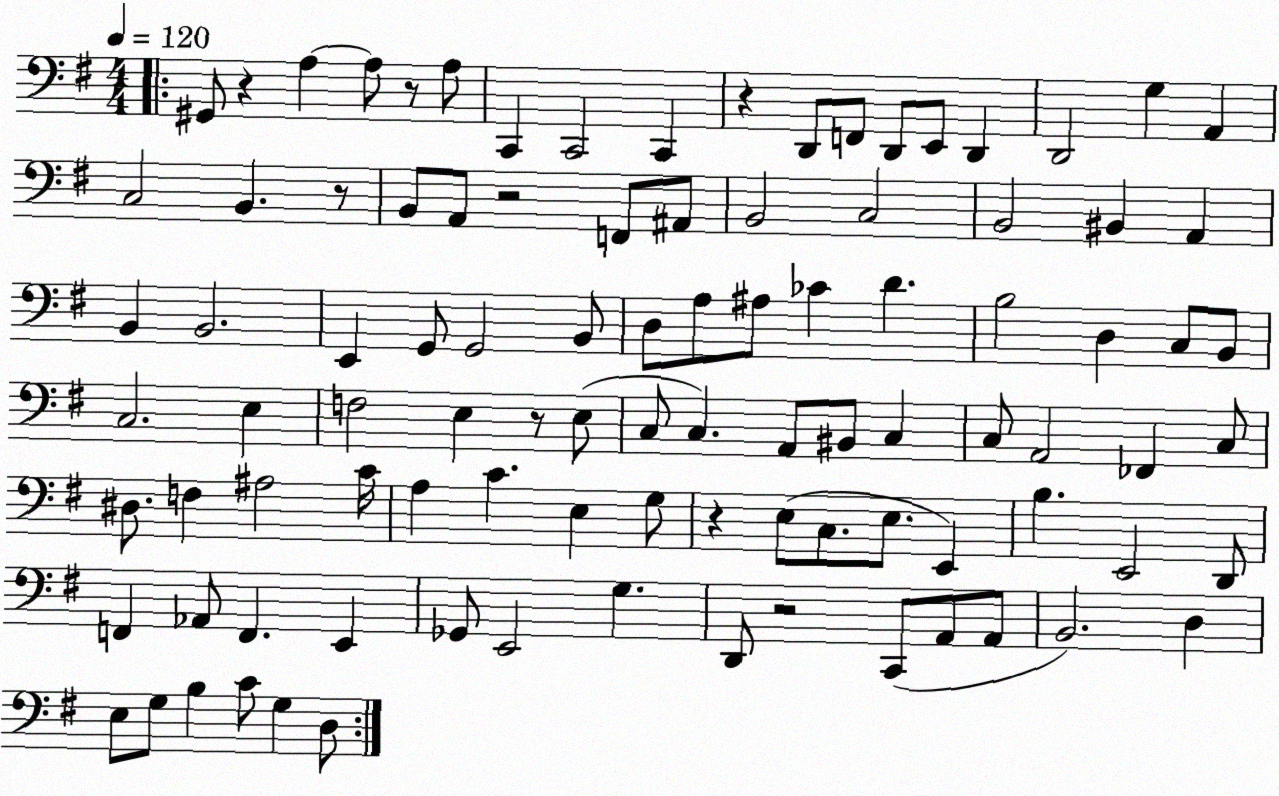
X:1
T:
M:4/4
L:1/8
Q:1/4=120
K:G clef=bass
|: ^G,, z2 A,2- A, z A, | C,,2 C,,4 C,,2 | z2 D,, =F,, D,, E,, D,,2 | D,,4 G,2 A,,2 |
C,4 B,,3 z | B,, A,, z4 =F,, ^A,, | B,,4 C,4 | B,,4 ^B,,2 A,,2 |
B,,2 B,,6 | E,,2 G,, G,,4 B,, | D, A, ^A, _C2 D3 | B,4 D,2 C, B,, |
C,6 E,2 | =F,4 E,2 z (E, | C, C,3) A,, ^B,, C,2 | C, A,,4 _F,,2 C, |
^D,3/2 =F,2 ^A,4 C/2 | A,2 C3 E,2 G, | z2 (E, C,3/2 E,3/2 E,,2) | B,3 E,,4 D,, |
=F,,2 _A,, =F,,3 E,,2 | _G,, E,,4 =G,3 | D,, z4 (C,, A,, A,, | B,,6) D,2 |
E, G, B,2 C G,2 D, :|